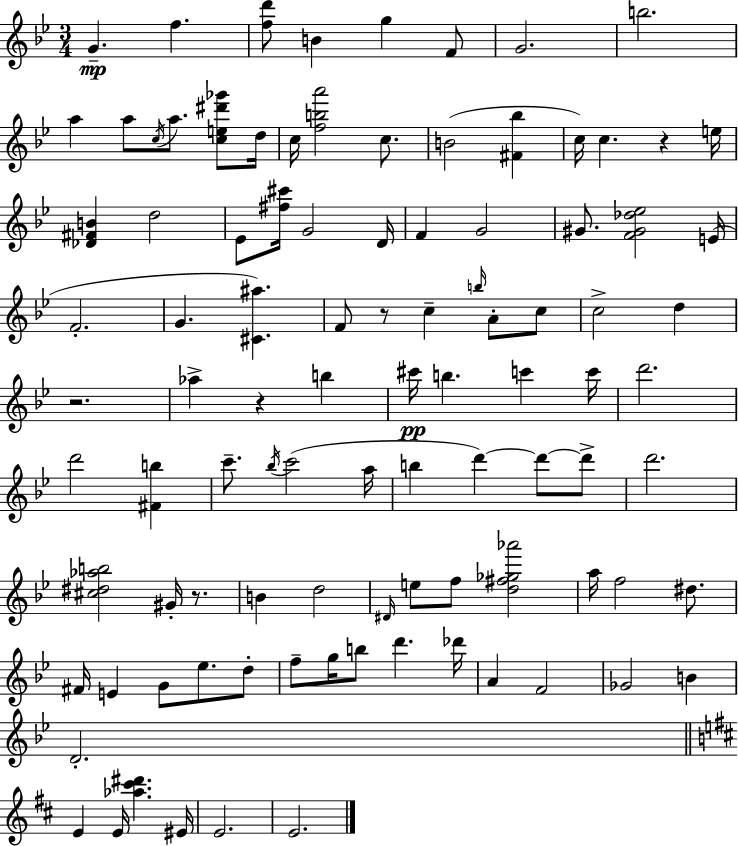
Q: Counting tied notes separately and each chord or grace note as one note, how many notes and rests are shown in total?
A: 98